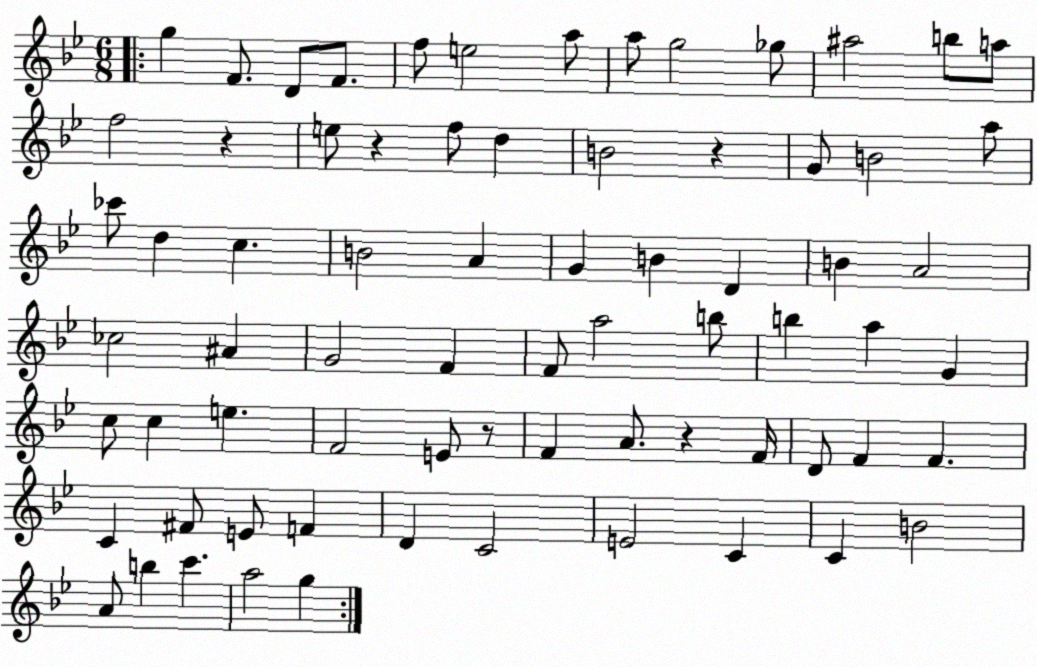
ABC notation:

X:1
T:
M:6/8
L:1/8
K:Bb
|: g2 F3/2 D F3/2 | f =e4 a | a g4 _g | ^a4 =b =a |
f4 z2 | =e z2 f d2 | =B4 z2 | G =B4 a |
_c' d2 =c3 | =B4 A2 | G2 =B2 D2 | =B2 A4 |
_c4 ^A2 | G4 F2 | F a4 =b | =b2 a2 G2 |
c c2 =e3 | F4 =E z | F2 A3/2 z2 F/2 | D F2 F3 |
C2 ^F =E =F2 | D2 C4 | =E4 C2 | C2 =B4 |
A =b2 c'3 | a4 g2 :|